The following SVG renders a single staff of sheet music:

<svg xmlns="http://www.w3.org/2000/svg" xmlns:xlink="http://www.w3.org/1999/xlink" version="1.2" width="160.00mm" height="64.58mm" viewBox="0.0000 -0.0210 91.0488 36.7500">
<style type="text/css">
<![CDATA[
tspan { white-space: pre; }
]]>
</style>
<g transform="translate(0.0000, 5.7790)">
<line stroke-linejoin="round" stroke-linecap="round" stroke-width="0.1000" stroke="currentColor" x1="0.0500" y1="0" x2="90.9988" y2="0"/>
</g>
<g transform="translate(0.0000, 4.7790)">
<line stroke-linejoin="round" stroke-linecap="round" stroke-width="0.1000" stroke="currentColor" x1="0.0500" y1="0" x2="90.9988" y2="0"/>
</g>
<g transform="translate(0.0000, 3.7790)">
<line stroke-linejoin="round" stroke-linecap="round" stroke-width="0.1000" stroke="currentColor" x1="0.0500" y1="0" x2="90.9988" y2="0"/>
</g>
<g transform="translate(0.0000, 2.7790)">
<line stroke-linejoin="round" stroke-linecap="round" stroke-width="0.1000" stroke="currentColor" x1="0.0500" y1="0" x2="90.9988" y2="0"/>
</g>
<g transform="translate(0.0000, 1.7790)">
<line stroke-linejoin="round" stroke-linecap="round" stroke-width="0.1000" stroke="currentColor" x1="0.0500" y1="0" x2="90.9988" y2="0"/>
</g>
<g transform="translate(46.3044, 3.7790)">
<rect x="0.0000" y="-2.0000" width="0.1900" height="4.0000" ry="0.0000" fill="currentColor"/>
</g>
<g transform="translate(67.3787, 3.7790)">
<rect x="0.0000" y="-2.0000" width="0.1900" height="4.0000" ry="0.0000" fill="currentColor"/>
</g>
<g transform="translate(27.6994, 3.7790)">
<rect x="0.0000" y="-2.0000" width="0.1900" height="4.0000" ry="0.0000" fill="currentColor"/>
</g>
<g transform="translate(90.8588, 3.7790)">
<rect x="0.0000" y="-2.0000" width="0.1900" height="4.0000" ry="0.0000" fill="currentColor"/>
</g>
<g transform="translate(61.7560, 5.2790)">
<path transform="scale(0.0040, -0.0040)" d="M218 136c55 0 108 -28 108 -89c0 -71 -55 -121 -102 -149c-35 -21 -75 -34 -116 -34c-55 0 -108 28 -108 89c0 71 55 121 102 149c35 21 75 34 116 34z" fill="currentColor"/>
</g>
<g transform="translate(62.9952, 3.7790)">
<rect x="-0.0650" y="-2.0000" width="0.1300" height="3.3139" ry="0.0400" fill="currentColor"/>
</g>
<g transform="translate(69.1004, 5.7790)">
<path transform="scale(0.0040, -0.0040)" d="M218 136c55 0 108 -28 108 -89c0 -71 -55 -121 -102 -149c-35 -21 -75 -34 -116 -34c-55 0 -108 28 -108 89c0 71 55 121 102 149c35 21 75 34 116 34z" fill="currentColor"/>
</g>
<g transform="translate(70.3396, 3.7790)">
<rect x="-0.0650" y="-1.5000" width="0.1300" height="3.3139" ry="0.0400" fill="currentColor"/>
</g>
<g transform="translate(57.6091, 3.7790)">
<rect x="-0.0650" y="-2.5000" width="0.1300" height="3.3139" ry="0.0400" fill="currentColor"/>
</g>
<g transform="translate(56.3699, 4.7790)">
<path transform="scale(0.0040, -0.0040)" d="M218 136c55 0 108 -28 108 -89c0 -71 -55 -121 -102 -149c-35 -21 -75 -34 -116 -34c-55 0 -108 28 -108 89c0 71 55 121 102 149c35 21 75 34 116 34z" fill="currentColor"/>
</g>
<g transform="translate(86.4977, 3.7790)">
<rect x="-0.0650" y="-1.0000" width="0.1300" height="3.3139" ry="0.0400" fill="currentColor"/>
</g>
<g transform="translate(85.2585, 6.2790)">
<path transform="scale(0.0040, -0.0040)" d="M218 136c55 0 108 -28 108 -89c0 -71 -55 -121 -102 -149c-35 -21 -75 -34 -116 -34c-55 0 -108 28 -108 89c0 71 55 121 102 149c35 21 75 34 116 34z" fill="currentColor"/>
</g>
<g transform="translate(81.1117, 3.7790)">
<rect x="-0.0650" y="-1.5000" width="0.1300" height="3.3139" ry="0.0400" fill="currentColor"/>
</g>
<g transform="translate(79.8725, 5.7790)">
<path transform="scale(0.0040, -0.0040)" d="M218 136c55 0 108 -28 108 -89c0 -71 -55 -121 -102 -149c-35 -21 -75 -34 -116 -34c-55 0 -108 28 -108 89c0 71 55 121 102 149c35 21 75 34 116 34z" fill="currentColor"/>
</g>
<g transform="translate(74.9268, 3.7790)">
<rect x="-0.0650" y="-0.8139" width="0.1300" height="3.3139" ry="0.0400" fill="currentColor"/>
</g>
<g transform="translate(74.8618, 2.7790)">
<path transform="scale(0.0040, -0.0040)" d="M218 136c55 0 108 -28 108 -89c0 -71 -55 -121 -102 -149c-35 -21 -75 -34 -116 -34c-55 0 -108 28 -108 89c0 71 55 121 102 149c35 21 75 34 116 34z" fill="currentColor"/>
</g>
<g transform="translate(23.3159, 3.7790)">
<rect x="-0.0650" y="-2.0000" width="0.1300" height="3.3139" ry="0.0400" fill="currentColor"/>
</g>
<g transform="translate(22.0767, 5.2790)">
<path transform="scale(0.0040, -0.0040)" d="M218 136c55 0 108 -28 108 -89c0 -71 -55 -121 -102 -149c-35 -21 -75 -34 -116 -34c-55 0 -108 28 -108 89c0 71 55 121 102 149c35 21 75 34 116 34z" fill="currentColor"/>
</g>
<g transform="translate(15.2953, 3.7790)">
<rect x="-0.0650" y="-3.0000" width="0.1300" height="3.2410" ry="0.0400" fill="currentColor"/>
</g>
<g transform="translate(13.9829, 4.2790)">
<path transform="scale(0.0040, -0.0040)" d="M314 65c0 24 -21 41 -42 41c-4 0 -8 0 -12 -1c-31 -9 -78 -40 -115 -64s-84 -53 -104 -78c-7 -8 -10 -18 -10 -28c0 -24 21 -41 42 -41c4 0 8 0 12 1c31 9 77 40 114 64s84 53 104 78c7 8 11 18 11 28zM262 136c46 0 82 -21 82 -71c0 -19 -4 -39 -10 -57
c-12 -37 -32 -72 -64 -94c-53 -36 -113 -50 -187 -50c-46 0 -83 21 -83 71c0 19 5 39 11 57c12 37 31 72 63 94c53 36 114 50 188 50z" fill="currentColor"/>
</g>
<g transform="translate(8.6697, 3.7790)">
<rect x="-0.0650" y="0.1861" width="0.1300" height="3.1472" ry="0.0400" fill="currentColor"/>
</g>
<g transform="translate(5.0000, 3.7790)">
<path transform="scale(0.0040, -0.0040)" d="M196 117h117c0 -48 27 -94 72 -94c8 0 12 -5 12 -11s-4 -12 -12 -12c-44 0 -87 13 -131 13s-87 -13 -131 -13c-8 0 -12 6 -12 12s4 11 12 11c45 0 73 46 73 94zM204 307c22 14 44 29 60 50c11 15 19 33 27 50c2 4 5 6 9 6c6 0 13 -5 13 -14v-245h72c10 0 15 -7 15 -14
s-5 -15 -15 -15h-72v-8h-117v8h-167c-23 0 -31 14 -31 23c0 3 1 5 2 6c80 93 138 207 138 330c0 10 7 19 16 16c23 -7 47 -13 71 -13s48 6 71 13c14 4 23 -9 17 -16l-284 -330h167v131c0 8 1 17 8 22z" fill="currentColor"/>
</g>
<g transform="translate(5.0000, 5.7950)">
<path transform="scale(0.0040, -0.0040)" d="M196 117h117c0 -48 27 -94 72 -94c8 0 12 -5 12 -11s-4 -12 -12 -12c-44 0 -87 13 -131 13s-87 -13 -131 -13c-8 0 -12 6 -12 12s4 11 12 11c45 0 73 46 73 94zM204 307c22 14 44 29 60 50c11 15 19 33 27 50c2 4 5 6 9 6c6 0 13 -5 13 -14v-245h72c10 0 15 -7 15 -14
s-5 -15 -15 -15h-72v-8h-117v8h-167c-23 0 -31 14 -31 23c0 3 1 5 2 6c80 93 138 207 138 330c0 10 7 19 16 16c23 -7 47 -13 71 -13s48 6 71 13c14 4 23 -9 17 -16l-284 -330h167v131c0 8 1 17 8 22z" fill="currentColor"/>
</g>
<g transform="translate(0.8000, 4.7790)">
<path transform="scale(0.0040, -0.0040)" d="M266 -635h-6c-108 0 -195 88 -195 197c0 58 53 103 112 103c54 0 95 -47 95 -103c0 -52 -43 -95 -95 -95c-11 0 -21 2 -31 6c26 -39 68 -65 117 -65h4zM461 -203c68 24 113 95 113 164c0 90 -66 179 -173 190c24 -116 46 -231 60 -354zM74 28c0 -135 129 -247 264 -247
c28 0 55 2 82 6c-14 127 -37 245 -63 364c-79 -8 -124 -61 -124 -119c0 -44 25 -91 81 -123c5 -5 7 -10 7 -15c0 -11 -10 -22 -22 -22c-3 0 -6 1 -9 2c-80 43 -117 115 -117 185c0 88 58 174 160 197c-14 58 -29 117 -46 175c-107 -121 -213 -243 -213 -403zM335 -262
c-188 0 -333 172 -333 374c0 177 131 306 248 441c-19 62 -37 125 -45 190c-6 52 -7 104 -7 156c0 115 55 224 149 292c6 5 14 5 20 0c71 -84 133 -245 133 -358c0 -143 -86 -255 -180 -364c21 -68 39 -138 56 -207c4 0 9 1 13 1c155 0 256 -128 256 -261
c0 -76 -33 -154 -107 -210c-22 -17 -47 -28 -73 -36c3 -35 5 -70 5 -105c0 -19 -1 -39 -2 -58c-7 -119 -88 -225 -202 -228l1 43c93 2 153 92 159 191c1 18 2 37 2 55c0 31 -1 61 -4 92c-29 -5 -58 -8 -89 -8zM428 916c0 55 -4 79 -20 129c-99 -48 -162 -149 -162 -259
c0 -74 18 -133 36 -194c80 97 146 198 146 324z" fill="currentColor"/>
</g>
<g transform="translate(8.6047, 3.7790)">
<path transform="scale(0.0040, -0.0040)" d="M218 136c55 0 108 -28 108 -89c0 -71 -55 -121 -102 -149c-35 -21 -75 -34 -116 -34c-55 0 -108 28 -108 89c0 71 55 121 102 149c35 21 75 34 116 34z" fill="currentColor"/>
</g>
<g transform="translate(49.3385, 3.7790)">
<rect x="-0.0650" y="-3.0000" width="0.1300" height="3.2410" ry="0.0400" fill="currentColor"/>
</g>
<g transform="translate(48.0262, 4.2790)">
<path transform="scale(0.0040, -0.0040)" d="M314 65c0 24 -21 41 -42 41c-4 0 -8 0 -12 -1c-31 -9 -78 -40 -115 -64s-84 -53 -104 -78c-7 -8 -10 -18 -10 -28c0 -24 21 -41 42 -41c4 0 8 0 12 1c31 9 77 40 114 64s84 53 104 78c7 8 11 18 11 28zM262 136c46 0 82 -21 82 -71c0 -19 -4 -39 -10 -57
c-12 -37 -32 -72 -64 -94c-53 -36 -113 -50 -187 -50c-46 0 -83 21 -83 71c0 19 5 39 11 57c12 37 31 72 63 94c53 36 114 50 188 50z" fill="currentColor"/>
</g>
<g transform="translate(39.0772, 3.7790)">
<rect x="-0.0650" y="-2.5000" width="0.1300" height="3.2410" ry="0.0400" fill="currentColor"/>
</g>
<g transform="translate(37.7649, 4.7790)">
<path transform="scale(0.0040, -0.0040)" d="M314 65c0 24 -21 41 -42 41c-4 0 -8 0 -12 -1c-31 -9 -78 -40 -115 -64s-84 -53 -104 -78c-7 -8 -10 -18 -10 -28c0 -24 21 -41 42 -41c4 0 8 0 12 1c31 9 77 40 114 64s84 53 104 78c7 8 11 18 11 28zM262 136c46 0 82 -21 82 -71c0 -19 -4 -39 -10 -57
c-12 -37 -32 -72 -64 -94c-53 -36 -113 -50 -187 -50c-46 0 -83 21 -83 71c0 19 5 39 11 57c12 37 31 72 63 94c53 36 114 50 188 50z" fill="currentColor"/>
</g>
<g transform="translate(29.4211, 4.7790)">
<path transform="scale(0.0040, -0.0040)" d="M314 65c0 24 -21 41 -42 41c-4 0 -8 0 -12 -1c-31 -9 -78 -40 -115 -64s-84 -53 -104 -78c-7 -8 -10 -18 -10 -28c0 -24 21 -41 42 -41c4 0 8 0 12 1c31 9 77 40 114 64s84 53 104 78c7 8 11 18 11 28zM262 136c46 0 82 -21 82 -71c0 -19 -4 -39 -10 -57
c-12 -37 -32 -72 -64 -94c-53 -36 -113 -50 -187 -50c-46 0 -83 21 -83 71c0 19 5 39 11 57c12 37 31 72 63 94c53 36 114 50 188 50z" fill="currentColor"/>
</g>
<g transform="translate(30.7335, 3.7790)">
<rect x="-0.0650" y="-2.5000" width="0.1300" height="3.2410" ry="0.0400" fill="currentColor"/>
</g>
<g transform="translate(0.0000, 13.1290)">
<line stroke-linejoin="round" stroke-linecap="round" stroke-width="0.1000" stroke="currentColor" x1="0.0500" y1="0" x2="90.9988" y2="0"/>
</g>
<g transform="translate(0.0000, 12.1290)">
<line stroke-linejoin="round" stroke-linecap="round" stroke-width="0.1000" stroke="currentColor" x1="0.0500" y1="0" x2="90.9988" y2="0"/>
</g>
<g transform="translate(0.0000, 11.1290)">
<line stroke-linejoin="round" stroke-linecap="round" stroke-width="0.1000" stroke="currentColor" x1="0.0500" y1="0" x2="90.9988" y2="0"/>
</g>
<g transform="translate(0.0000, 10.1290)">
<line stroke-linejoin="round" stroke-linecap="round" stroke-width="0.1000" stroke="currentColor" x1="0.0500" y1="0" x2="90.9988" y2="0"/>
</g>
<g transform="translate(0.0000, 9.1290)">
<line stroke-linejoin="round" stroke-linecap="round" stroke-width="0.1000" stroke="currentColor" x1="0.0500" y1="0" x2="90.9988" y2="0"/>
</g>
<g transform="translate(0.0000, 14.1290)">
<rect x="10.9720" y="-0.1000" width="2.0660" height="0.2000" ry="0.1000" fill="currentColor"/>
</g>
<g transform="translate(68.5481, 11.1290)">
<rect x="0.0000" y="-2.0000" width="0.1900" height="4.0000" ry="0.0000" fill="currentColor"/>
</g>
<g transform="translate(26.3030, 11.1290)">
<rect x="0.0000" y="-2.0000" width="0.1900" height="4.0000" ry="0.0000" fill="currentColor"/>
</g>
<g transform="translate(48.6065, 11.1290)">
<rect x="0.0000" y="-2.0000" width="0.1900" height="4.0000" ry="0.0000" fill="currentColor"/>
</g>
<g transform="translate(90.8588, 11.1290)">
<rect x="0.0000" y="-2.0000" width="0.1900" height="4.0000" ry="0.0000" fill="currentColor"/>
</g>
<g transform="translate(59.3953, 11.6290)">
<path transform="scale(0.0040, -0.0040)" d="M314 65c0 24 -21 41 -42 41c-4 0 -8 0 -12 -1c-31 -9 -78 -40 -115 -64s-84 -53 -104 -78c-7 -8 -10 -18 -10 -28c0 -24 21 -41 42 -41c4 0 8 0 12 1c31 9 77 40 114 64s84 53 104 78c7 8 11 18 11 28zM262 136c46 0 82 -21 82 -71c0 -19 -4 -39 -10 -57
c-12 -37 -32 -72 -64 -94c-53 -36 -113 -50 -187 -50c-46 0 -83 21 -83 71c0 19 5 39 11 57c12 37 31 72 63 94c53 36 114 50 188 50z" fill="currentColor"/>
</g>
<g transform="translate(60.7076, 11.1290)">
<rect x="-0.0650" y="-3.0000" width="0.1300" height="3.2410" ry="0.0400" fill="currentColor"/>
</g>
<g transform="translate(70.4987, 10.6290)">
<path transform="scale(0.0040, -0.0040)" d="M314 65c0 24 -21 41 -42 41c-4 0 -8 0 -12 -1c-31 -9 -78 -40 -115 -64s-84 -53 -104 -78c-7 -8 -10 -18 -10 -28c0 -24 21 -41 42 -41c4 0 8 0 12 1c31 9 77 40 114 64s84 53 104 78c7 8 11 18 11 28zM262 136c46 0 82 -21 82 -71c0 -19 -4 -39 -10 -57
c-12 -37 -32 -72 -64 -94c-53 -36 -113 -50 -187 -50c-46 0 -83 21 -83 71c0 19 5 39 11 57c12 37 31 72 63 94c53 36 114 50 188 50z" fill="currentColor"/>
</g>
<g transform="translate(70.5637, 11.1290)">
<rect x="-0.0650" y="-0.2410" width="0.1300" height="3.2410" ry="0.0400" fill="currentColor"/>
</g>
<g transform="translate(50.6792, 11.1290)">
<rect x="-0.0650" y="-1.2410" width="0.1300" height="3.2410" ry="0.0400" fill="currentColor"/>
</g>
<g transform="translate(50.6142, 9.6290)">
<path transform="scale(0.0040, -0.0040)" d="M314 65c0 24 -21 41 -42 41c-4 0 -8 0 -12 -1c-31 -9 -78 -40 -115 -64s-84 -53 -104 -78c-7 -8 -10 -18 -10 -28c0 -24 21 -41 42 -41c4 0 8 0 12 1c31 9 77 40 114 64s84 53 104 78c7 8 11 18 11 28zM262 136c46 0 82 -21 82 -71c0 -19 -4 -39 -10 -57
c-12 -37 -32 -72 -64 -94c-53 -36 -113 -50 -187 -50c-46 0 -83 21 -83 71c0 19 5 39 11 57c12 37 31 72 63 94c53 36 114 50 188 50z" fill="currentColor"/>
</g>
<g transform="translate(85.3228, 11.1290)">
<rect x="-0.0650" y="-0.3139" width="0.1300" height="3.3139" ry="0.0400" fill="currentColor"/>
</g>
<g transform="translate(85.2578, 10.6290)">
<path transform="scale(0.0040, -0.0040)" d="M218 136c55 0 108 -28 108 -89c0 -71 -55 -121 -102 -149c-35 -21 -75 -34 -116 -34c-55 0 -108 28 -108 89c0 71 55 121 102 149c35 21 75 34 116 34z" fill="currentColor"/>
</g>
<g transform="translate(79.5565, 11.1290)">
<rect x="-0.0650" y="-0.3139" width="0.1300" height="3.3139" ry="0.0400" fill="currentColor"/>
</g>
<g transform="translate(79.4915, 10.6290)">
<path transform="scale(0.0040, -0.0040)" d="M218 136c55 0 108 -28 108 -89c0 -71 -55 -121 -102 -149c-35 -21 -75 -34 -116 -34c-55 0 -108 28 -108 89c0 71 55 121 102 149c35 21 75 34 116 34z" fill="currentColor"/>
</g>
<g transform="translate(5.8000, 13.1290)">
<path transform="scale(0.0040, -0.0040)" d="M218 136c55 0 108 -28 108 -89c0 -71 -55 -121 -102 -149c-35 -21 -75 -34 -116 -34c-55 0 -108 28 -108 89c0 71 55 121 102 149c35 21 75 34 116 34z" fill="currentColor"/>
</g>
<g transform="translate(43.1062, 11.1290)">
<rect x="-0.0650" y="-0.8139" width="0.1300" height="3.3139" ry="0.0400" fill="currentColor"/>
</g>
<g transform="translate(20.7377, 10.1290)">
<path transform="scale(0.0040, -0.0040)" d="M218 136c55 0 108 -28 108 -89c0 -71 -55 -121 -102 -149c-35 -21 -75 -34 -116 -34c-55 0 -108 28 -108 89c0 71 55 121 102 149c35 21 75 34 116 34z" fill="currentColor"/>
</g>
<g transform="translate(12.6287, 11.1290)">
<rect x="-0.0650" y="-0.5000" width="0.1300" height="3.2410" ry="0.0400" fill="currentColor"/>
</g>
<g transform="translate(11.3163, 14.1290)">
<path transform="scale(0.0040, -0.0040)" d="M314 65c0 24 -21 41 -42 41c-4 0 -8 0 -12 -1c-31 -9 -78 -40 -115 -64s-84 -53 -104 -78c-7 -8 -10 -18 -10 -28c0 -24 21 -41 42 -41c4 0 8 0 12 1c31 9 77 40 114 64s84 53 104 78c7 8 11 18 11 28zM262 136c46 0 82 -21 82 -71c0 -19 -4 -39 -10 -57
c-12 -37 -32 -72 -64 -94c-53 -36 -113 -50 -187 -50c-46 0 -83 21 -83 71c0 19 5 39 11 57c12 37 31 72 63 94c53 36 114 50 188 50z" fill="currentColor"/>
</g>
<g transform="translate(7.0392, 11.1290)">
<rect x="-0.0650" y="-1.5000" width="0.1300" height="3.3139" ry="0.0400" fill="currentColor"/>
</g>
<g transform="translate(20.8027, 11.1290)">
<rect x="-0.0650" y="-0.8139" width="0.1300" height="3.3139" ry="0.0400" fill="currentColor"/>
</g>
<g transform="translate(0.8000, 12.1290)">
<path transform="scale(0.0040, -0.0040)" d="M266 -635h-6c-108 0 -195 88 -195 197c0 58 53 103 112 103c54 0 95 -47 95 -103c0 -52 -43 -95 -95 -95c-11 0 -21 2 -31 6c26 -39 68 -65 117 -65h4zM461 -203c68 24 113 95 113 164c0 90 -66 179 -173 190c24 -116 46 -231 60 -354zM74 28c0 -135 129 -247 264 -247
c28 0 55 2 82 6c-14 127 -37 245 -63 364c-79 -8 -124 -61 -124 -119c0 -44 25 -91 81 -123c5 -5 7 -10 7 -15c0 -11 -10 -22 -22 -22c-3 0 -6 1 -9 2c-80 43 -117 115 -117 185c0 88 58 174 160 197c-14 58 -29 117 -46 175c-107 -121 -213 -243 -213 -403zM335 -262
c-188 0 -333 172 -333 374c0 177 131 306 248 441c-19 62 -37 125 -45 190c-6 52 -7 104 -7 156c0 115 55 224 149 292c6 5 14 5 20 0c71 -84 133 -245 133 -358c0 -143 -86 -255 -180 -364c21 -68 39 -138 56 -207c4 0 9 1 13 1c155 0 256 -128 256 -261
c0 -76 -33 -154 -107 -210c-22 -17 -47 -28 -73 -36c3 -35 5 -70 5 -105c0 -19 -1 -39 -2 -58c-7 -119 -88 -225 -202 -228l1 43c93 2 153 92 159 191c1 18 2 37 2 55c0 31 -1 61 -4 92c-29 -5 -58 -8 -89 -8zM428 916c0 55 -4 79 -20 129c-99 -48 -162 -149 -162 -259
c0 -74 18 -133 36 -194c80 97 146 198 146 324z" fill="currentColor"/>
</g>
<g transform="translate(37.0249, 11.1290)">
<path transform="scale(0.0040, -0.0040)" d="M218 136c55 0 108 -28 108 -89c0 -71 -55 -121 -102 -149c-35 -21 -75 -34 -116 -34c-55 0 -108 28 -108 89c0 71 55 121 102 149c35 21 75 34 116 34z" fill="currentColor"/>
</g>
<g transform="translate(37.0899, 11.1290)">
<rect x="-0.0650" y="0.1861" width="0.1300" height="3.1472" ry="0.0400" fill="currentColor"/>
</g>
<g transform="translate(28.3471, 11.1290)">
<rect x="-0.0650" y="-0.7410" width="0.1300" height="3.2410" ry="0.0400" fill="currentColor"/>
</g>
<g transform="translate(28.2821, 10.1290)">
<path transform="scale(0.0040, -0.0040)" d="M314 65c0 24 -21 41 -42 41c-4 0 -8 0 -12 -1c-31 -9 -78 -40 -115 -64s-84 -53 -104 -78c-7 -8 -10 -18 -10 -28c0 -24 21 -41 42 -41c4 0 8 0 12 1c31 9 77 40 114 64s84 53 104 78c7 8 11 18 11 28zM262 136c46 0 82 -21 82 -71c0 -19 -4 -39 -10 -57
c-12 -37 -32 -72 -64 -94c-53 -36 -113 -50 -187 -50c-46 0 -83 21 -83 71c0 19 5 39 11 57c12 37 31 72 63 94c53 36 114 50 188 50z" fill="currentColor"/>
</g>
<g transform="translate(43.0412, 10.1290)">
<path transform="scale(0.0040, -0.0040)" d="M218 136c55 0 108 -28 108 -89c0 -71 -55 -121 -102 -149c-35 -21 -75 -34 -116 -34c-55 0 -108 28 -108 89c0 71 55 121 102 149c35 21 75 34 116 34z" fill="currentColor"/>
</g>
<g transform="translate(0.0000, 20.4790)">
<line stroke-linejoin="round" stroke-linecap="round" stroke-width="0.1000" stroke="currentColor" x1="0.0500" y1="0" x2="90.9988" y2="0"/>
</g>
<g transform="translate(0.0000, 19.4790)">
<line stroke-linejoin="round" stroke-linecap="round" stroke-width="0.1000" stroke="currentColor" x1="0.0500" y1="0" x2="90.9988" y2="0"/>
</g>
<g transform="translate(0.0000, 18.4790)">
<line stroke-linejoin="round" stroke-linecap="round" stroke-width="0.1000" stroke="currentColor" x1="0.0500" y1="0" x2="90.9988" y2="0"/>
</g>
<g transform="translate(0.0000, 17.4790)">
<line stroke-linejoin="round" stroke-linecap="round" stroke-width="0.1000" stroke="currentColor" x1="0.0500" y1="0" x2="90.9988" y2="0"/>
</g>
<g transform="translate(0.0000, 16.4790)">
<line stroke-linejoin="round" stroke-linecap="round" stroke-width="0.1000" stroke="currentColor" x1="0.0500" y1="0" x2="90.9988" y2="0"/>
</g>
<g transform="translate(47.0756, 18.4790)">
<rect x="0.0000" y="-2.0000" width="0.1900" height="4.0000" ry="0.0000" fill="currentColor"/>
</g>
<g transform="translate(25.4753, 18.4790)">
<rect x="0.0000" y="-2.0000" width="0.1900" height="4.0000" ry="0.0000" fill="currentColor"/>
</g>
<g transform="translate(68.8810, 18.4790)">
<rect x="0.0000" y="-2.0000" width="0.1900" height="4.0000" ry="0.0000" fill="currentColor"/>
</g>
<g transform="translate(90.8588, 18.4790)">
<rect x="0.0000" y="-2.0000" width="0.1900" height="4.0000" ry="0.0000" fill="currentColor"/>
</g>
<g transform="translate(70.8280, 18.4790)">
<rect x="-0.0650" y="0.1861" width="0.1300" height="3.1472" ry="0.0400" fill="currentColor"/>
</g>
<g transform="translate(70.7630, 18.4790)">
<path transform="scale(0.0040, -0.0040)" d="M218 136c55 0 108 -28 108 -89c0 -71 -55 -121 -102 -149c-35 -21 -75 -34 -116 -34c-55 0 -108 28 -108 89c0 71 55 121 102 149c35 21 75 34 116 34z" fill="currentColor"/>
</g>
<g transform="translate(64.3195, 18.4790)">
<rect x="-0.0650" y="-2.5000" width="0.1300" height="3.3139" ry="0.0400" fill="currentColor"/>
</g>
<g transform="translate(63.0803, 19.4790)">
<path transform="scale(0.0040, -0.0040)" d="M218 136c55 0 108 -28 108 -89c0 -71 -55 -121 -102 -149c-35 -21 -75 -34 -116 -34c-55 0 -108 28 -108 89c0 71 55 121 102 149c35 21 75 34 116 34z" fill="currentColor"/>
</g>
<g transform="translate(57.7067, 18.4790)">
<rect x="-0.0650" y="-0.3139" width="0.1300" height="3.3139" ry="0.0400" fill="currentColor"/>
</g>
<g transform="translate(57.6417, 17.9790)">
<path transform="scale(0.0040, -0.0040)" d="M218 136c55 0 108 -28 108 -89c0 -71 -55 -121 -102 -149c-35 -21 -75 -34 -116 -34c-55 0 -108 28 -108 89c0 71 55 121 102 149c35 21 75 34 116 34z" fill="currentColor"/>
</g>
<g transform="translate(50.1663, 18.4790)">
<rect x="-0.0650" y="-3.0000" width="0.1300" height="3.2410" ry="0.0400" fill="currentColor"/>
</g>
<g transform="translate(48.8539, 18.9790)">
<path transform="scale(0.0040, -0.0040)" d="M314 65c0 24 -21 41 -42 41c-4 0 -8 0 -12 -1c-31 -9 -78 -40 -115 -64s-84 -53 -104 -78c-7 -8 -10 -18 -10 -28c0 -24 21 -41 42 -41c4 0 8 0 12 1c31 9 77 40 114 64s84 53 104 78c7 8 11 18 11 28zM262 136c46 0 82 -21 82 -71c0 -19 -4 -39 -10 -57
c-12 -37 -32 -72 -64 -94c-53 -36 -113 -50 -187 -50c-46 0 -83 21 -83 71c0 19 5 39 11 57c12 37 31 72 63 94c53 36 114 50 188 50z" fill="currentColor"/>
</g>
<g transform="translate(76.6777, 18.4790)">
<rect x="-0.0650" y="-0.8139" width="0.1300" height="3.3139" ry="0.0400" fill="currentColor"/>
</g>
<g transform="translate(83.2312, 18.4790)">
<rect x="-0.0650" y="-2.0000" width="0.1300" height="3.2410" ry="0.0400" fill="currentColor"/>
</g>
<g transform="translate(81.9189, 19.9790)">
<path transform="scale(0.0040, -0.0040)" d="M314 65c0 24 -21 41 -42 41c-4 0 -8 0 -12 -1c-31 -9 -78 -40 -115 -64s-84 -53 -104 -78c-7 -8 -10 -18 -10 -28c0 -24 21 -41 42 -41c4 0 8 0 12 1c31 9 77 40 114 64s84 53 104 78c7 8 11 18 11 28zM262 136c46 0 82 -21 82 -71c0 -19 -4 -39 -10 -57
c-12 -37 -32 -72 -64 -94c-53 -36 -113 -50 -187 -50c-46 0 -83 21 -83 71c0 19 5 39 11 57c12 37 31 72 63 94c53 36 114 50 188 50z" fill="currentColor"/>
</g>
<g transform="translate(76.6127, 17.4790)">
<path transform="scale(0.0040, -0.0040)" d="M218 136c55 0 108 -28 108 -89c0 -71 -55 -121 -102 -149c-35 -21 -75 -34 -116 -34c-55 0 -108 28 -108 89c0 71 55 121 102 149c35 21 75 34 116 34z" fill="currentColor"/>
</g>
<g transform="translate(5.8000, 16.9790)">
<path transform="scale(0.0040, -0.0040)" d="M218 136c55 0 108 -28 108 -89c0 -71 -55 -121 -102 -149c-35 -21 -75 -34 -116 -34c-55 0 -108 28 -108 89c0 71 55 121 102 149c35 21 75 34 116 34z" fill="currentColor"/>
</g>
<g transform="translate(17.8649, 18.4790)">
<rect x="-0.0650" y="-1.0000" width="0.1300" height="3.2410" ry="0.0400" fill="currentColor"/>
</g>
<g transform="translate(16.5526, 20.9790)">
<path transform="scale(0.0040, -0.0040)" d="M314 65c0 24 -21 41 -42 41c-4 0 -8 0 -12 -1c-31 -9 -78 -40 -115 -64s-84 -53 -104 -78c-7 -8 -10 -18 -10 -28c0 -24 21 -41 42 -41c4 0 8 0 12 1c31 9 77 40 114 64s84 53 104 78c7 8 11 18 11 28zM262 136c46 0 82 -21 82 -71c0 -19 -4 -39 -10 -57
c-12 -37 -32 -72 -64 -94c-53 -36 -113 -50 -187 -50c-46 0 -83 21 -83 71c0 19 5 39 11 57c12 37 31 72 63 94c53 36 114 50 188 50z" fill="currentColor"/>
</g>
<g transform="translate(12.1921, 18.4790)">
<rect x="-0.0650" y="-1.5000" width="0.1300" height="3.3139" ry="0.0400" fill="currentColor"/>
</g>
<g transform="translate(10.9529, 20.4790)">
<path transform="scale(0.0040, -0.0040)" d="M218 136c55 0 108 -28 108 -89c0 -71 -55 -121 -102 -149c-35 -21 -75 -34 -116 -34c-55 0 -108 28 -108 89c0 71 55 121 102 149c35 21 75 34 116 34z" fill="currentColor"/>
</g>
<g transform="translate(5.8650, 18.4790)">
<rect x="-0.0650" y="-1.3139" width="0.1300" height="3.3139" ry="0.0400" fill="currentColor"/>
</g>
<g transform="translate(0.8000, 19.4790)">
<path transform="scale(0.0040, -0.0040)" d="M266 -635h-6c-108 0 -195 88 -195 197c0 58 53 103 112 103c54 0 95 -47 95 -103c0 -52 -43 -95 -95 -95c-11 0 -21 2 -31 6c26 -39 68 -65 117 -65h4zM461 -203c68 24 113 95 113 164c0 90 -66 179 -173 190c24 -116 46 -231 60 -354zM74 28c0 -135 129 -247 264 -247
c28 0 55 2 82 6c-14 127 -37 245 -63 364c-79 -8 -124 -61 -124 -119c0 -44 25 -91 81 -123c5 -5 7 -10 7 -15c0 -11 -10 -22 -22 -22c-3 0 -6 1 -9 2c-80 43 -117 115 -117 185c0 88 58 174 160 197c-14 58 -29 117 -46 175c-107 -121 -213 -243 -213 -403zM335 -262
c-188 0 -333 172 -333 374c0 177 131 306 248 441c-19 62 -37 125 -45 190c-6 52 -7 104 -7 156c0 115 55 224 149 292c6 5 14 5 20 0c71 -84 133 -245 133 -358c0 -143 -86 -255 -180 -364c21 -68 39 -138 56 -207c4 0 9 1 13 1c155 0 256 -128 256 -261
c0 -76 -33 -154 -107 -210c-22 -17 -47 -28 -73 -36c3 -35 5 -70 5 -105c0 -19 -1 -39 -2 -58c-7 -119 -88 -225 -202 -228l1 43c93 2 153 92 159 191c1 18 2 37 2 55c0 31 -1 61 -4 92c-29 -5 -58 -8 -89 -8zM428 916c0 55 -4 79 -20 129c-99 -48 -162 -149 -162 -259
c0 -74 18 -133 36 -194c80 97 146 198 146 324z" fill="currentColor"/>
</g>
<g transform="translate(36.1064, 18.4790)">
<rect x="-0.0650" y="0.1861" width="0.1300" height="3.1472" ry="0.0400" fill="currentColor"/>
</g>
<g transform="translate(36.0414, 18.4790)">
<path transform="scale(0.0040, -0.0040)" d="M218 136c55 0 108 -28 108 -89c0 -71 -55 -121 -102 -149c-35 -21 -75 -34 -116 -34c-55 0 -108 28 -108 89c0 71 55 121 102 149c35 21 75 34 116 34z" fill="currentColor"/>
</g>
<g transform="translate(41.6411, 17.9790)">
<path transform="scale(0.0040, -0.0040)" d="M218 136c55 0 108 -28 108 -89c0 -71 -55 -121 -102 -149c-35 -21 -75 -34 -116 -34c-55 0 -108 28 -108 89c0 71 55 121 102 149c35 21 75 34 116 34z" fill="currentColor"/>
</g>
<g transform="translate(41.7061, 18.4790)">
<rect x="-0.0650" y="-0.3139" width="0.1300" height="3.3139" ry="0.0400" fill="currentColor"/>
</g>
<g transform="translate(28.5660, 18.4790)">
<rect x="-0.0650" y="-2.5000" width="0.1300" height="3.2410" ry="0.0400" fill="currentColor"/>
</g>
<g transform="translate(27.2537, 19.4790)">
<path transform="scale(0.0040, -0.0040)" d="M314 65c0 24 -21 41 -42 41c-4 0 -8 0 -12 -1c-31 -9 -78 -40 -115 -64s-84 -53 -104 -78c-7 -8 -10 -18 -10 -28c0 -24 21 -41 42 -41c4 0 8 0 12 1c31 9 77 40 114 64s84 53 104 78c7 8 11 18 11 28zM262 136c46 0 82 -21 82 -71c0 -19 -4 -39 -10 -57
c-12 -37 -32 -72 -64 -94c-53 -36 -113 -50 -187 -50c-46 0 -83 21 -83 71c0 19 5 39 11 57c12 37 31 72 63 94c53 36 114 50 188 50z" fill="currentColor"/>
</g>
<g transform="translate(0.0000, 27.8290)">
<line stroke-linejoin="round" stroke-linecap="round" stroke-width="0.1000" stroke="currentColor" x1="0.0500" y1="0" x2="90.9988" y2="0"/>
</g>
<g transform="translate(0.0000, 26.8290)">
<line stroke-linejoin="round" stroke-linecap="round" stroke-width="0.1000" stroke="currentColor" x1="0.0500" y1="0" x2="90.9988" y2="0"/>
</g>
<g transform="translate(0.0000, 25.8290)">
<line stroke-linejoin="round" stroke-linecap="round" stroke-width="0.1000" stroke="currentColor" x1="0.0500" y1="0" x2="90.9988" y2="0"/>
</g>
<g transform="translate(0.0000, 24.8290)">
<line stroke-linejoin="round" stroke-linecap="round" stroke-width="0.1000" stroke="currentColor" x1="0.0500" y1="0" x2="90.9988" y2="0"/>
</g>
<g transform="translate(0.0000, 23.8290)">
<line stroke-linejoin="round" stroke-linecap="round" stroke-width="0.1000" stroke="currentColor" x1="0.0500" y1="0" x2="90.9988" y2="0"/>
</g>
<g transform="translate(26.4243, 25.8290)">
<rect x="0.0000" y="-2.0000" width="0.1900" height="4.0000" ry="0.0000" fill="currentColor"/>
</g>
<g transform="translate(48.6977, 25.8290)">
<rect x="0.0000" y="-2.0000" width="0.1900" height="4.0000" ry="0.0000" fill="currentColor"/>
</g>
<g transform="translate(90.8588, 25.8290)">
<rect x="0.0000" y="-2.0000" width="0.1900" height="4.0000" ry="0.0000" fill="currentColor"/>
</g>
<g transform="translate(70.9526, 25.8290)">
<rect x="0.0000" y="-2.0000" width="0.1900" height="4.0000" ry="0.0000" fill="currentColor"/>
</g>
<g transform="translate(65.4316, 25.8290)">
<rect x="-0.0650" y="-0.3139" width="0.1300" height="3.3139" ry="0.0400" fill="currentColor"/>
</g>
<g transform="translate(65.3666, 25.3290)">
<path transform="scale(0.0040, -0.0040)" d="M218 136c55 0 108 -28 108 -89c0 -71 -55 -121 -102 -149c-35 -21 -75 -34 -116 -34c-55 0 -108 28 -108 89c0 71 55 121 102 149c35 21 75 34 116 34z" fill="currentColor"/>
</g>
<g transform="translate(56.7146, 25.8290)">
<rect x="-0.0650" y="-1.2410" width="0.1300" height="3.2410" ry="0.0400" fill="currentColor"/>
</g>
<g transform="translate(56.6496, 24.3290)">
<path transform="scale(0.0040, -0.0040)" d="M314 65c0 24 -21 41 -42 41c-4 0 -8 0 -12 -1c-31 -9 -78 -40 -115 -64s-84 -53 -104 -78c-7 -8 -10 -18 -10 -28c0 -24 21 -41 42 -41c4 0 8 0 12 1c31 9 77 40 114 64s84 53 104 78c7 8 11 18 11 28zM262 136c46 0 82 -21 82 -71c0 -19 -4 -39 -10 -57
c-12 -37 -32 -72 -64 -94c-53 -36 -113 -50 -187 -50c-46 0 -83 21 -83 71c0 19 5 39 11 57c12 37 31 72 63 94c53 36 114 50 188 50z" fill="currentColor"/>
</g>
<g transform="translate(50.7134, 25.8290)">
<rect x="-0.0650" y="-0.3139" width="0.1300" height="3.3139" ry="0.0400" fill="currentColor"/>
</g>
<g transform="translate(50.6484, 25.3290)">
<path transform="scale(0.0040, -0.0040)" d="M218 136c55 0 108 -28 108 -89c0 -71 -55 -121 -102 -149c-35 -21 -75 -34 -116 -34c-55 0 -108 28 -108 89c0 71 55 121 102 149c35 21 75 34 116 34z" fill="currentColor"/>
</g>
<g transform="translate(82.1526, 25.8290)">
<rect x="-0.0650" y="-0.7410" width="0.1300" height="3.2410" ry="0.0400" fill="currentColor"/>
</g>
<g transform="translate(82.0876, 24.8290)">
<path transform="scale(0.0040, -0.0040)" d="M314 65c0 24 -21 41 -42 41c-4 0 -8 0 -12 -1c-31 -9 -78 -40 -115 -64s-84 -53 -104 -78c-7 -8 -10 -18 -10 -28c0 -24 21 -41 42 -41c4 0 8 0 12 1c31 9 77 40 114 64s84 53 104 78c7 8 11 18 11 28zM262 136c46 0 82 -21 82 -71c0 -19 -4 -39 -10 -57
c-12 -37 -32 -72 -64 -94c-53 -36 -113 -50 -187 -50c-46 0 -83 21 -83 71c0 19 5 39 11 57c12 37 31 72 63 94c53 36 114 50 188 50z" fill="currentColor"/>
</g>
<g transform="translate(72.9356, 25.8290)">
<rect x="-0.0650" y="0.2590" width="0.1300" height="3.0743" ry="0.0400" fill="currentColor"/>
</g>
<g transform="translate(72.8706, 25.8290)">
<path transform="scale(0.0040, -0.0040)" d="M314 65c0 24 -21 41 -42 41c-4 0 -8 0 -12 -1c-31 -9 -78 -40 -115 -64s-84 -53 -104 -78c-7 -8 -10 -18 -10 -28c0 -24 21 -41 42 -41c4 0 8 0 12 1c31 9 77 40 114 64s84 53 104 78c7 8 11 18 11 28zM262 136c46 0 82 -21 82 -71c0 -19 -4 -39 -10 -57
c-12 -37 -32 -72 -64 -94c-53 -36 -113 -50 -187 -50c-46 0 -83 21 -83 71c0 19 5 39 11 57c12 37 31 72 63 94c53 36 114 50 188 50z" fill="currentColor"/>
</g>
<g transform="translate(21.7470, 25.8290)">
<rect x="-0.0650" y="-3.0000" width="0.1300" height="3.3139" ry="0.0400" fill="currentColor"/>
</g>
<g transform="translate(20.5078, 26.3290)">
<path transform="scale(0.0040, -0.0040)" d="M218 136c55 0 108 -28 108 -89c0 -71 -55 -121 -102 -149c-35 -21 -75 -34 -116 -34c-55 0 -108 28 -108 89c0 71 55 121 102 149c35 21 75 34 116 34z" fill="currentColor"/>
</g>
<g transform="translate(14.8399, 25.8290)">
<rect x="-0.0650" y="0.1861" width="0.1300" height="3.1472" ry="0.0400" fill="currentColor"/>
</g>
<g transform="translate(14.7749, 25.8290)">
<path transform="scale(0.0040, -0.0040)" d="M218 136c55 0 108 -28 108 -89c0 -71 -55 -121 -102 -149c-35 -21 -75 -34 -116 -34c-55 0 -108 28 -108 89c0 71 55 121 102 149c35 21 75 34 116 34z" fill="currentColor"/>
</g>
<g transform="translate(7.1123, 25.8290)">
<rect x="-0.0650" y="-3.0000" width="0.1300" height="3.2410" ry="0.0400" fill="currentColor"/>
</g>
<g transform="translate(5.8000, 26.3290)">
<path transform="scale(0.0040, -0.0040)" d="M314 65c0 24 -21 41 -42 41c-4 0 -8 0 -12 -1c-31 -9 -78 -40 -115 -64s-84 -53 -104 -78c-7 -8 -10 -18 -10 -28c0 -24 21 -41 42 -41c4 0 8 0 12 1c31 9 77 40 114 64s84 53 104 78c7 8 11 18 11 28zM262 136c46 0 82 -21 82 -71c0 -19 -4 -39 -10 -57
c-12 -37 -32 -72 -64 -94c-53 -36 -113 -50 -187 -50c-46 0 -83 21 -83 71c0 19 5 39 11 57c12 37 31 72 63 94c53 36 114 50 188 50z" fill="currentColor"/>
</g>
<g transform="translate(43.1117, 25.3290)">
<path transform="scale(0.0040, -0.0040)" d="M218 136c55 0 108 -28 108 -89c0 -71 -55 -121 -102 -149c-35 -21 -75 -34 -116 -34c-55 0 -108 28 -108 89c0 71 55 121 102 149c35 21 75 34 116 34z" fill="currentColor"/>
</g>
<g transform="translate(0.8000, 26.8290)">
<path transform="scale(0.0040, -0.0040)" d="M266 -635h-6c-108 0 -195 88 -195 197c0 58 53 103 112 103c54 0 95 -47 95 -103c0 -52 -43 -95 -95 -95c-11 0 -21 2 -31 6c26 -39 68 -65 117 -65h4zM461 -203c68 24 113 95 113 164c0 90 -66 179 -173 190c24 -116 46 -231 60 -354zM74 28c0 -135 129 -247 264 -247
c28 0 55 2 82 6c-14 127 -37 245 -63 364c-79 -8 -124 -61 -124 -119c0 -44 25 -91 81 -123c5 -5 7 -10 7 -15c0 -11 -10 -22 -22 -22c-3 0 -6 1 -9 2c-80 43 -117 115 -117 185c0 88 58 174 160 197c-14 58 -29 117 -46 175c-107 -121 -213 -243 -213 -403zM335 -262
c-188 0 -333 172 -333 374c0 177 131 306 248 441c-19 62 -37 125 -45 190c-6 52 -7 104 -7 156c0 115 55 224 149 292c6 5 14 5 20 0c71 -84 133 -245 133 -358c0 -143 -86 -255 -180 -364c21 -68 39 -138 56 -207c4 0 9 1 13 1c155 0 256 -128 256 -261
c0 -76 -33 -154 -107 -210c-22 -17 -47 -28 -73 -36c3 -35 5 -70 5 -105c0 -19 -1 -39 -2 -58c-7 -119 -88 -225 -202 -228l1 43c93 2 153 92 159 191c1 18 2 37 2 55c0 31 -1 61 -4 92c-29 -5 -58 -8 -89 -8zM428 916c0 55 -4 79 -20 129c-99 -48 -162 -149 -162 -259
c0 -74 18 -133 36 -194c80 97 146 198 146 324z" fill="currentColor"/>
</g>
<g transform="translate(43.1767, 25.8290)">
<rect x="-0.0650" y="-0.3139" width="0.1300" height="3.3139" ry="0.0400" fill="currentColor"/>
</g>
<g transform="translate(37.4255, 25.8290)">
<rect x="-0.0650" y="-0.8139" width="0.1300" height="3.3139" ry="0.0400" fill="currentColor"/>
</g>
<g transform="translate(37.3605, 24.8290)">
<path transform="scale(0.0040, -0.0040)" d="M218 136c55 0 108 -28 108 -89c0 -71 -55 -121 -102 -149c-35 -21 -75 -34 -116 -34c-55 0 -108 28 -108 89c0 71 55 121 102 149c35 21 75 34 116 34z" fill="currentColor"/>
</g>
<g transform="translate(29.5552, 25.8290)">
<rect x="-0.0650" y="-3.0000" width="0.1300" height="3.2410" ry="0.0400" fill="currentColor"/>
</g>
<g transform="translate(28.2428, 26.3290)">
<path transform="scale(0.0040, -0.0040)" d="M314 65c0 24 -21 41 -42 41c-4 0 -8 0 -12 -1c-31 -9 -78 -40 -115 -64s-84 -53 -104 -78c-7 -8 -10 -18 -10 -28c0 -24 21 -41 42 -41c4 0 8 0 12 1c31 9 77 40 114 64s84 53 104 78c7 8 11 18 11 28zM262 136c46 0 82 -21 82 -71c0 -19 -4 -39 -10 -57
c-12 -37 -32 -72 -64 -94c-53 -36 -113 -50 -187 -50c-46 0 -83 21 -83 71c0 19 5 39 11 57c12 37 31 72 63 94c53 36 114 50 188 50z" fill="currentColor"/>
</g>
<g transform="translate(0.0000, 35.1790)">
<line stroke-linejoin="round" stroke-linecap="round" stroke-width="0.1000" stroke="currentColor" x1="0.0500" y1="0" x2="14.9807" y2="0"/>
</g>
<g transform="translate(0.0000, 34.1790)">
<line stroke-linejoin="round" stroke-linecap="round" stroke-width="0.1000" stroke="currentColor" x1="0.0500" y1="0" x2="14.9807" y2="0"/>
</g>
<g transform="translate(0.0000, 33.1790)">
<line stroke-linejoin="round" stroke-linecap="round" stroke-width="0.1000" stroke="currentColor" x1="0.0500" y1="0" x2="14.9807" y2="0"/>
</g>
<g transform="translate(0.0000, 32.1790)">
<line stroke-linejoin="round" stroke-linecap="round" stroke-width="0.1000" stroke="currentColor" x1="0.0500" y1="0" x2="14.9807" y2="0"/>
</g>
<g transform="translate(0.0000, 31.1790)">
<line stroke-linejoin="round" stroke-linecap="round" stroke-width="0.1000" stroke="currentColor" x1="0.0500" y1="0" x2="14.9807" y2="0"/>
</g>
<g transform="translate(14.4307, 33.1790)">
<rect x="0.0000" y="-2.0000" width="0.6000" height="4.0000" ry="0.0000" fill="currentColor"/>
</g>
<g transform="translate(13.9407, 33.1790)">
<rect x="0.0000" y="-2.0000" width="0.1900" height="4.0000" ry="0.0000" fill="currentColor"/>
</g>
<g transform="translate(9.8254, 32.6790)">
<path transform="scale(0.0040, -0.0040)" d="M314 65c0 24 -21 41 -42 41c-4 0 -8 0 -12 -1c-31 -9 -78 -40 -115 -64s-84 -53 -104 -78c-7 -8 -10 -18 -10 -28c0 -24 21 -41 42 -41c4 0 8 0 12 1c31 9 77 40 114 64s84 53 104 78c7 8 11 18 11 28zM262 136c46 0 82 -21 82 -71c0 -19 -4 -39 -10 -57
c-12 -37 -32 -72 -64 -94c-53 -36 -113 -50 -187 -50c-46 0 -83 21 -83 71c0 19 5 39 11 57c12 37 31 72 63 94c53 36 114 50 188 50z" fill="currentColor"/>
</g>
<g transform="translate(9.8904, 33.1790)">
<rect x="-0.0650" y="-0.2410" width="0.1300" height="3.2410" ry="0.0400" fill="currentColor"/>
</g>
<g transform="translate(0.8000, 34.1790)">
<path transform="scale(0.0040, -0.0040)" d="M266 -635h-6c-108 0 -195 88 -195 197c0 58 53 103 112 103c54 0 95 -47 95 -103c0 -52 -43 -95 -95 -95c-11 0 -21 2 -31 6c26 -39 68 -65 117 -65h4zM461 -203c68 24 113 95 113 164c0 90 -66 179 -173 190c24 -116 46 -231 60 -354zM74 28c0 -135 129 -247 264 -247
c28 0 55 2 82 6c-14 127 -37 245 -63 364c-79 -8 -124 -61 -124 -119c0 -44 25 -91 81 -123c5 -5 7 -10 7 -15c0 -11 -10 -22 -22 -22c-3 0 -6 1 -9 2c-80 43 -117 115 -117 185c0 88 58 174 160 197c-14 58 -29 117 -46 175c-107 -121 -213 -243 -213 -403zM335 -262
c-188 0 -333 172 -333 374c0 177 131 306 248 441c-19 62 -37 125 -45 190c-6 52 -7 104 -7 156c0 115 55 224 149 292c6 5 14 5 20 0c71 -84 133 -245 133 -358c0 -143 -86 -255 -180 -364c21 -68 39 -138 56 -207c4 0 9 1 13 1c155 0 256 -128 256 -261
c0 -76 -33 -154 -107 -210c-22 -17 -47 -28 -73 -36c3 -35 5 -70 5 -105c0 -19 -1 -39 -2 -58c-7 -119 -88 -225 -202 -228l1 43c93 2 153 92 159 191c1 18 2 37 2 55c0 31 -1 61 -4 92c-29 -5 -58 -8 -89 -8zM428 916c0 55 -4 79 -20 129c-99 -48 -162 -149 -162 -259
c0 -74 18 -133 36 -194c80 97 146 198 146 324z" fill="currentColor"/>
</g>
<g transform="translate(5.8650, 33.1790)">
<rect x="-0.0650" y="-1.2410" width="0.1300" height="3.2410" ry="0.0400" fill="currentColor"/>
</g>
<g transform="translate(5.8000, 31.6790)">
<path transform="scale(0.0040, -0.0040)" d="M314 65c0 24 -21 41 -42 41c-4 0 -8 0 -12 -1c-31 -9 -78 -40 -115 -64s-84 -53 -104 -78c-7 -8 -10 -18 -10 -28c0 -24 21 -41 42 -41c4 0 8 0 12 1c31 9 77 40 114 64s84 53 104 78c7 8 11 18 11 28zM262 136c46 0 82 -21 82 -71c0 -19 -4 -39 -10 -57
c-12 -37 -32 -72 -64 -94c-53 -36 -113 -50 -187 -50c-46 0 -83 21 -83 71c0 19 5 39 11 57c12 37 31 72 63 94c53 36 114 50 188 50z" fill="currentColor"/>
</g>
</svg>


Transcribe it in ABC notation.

X:1
T:
M:4/4
L:1/8
K:C
B2 A4 F2 | G4 G4 | A4 G2 F2 | E2 d2 E2 D2 |
E2 C4 d2 | d4 B2 d2 | e4 A4 | c4 c2 c2 |
e2 E2 D4 | G4 B2 c2 | A4 c2 G2 | B2 d2 F4 |
A4 B2 A2 | A4 d2 c2 | c2 e4 c2 | B4 d4 |
e4 c4 |]